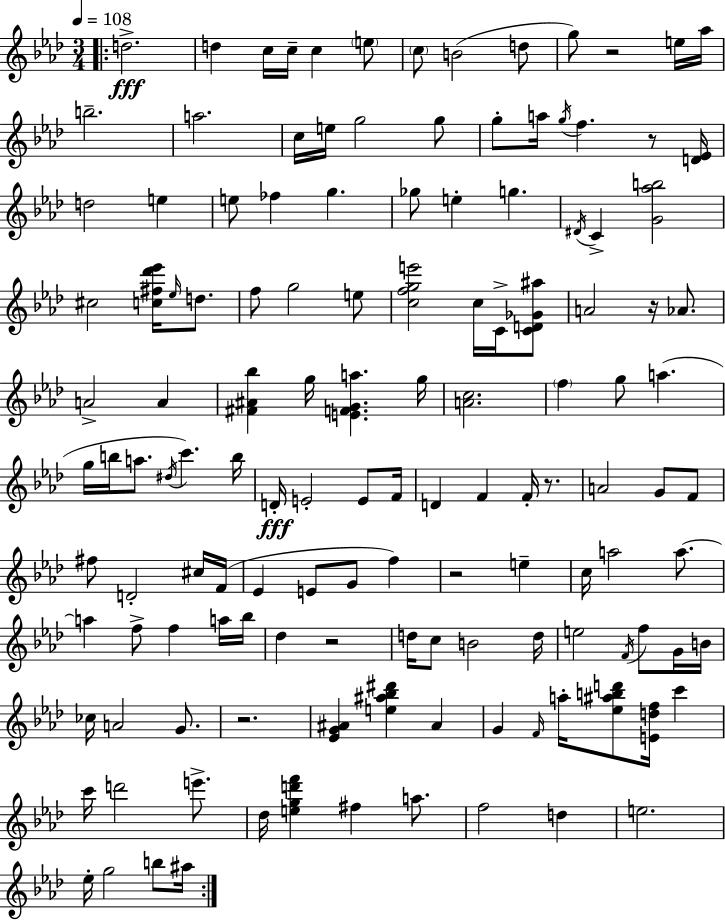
D5/h. D5/q C5/s C5/s C5/q E5/e C5/e B4/h D5/e G5/e R/h E5/s Ab5/s B5/h. A5/h. C5/s E5/s G5/h G5/e G5/e A5/s {G5/s} F5/q. R/e [D4,Eb4]/s D5/h E5/q E5/e Fb5/q G5/q. Gb5/e E5/q G5/q. {D#4/s} C4/q [G4,Ab5,B5]/h C#5/h [C5,F#5,Db6,Eb6]/s {Eb5/s} D5/e. F5/e G5/h E5/e [C5,F5,G5,E6]/h C5/s C4/s [C4,D4,Gb4,A#5]/e A4/h R/s Ab4/e. A4/h A4/q [F#4,A#4,Bb5]/q G5/s [E4,F4,G4,A5]/q. G5/s [A4,C5]/h. F5/q G5/e A5/q. G5/s B5/s A5/e. {D#5/s} C6/q. B5/s D4/s E4/h E4/e F4/s D4/q F4/q F4/s R/e. A4/h G4/e F4/e F#5/e D4/h C#5/s F4/s Eb4/q E4/e G4/e F5/q R/h E5/q C5/s A5/h A5/e. A5/q F5/e F5/q A5/s Bb5/s Db5/q R/h D5/s C5/e B4/h D5/s E5/h {F4/s} F5/e G4/s B4/s Cb5/s A4/h G4/e. R/h. [Eb4,G4,A#4]/q [E5,A#5,Bb5,D#6]/q A#4/q G4/q {F4/s} A5/s [Eb5,A#5,B5,D6]/e [E4,D5,F5]/s C6/q C6/s D6/h E6/e. Db5/s [E5,G5,D6,F6]/q F#5/q A5/e. F5/h D5/q E5/h. Eb5/s G5/h B5/e A#5/s